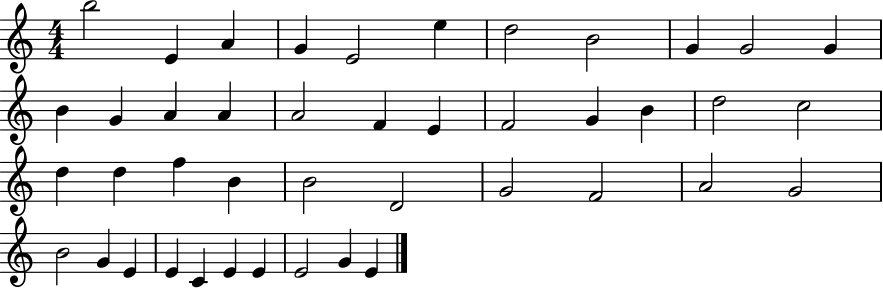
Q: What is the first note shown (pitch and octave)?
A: B5